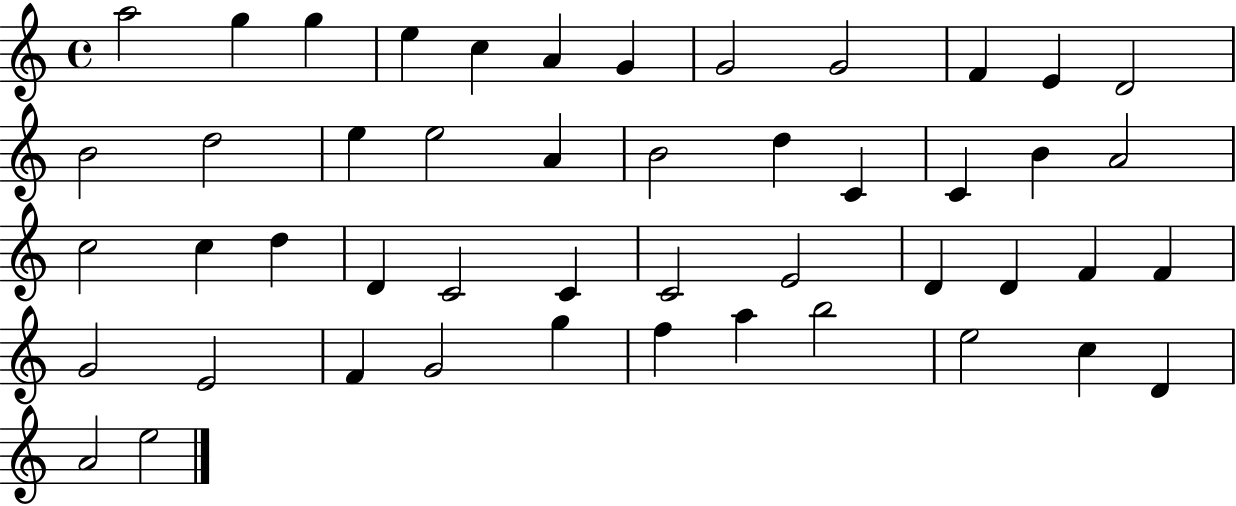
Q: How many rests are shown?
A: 0